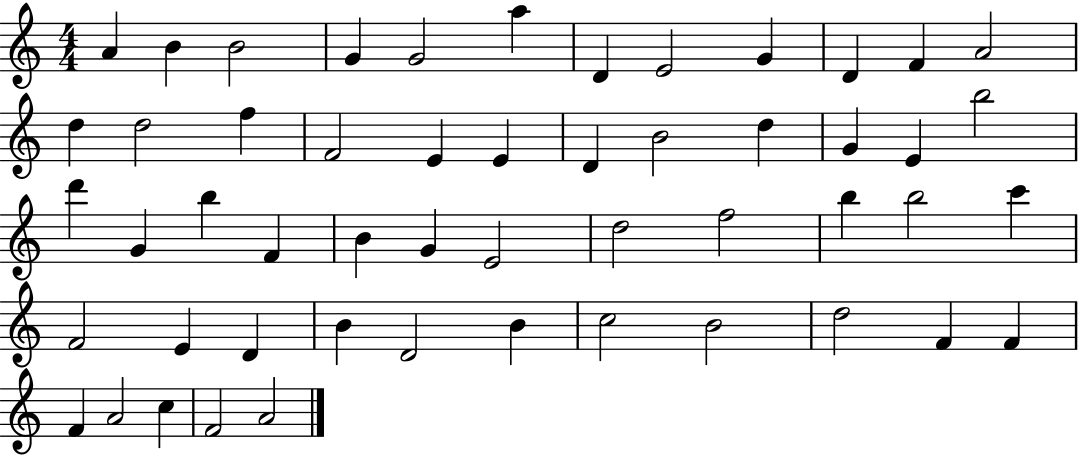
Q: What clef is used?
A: treble